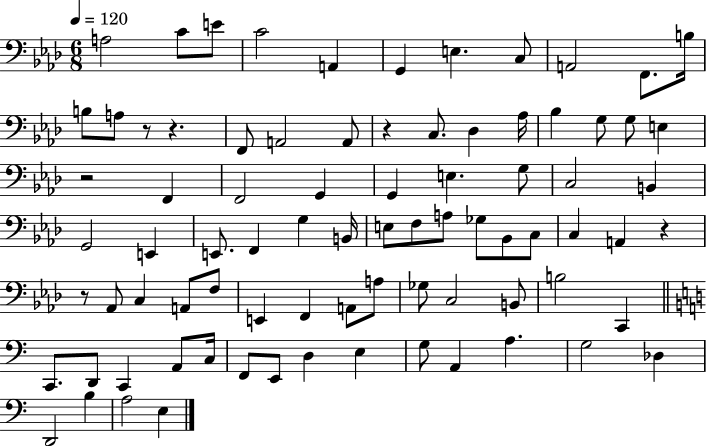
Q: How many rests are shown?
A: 6